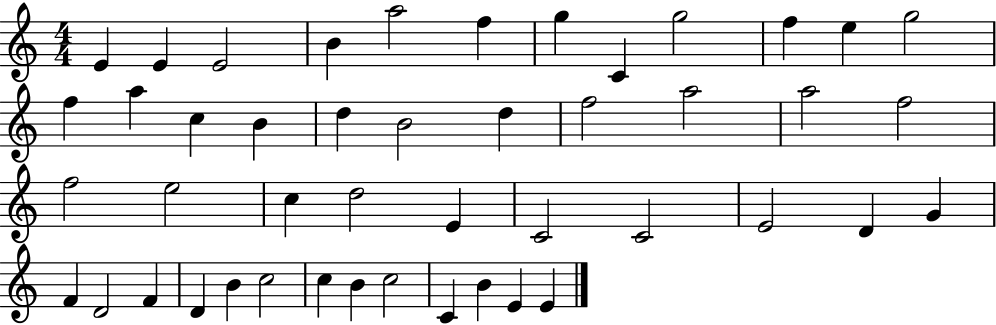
{
  \clef treble
  \numericTimeSignature
  \time 4/4
  \key c \major
  e'4 e'4 e'2 | b'4 a''2 f''4 | g''4 c'4 g''2 | f''4 e''4 g''2 | \break f''4 a''4 c''4 b'4 | d''4 b'2 d''4 | f''2 a''2 | a''2 f''2 | \break f''2 e''2 | c''4 d''2 e'4 | c'2 c'2 | e'2 d'4 g'4 | \break f'4 d'2 f'4 | d'4 b'4 c''2 | c''4 b'4 c''2 | c'4 b'4 e'4 e'4 | \break \bar "|."
}